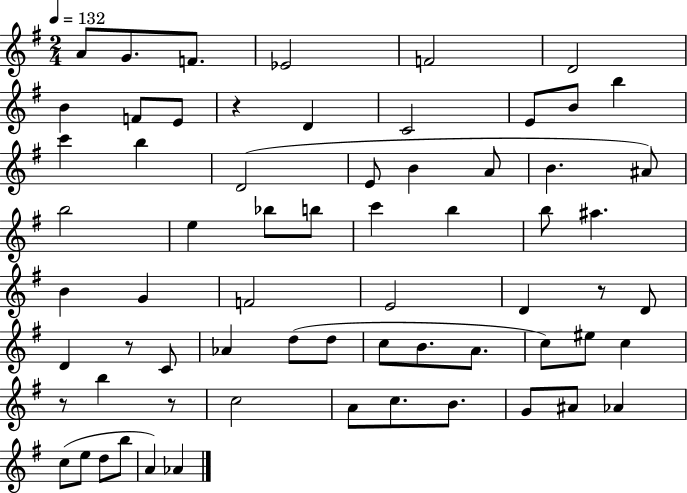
A4/e G4/e. F4/e. Eb4/h F4/h D4/h B4/q F4/e E4/e R/q D4/q C4/h E4/e B4/e B5/q C6/q B5/q D4/h E4/e B4/q A4/e B4/q. A#4/e B5/h E5/q Bb5/e B5/e C6/q B5/q B5/e A#5/q. B4/q G4/q F4/h E4/h D4/q R/e D4/e D4/q R/e C4/e Ab4/q D5/e D5/e C5/e B4/e. A4/e. C5/e E#5/e C5/q R/e B5/q R/e C5/h A4/e C5/e. B4/e. G4/e A#4/e Ab4/q C5/e E5/e D5/e B5/e A4/q Ab4/q